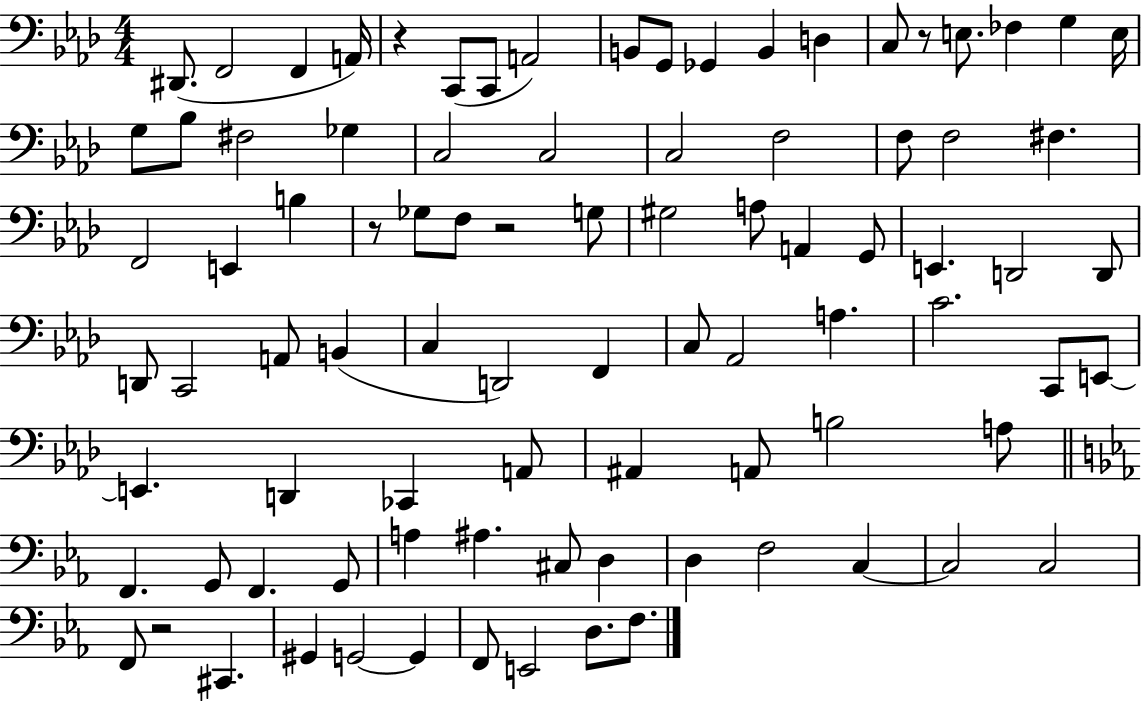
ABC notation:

X:1
T:
M:4/4
L:1/8
K:Ab clef=bass
(^D,,3/2 F,,4 F,,2 =A,,/2) | z2 (C,, C,, =A,,4) | =B,, G,, _G,,2 =B,,2 =D,2 | C, z =E,3/2 _F,2 G,2 =E,/2 |
G, B, ^F,4 _G,2 | C,4 C,4 | C,4 F,4 | F, F,4 ^F,3 |
F,,4 =E,,2 =B,2 | z _G, F, z4 =G, | ^G,4 =A, =A,,2 =G,, | =E,,3 =D,,4 =D,, |
=D,, C,,4 =A,, (=B,,2 | C,2 =D,,4) F,,2 | C, A,,4 =A,3 | C6 C,, =E,,- |
=E,,3 =D,,2 _C,,2 =A,, | ^A,,2 =A,, =B,4 =A, ||
K:Eb clef=bass
F,,3 G,, F,,3 G,, | =A,2 ^A,3 ^C, D,2 | D,2 F,4 C,2- | C,4 C,4 |
F,, z4 ^C,,3 | ^G,,2 =G,,4- =G,,2 | F,, =E,,4 D,3/2 F,3/2 |]